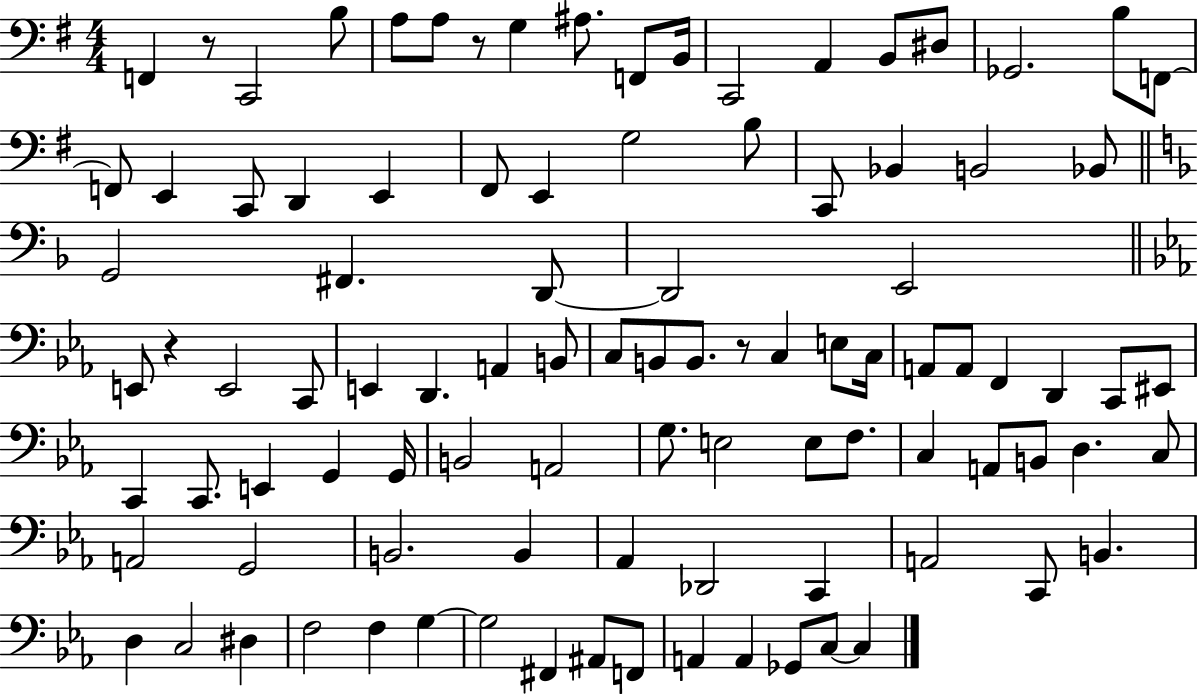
X:1
T:
M:4/4
L:1/8
K:G clef=bass
=F,,2 z C,,4 B, | A, A, z G,2 ^A,3/2 =F,, B,,/2 | C,,4 A,,2 B,, ^D, | _G,,6 B, =F,,- |
=F,, E,,2 C,, D,,2 E,,2 | F,, E,,2 G,4 B, | C,, _B,,2 =B,,4 _B,, ||
K:Dm clef=bass
G,,4 ^F,,3 D,,- | D,,4 E,,4 ||
K:Eb clef=bass
=E,, z2 =E,,4 C,, | =E,,2 D,,3 =A,,2 =B,, | C, =B,, =B,,3/2 z C,2 =E, C,/2 | =A,, =A,, F,,2 D,,2 C,, ^E,, |
C,,2 C,,3/2 =E,,2 G,,2 G,,/2 | =B,,4 =A,,4 | G,3/2 =E,4 =E, F,3/2 | C,2 =A,, =B,, D,3 C, |
=A,,4 G,,4 | =B,,6 =B,,2 | A,,2 _D,,4 C,,2 | =A,,4 C,, =B,,3 |
D,2 C,4 ^D,2 | F,4 F,2 G,2- | G,4 ^F,,2 ^A,, =F,, | =A,,2 =A,,2 _G,, C,- C,2 |]